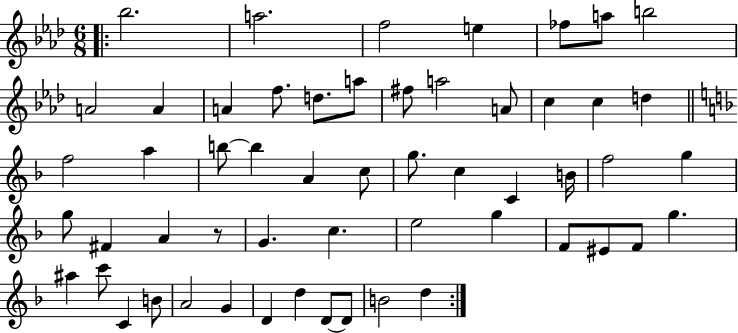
X:1
T:
M:6/8
L:1/8
K:Ab
|: b6 | =a6 | f4 =e2 | _f =a =b4 |
=A4 =A2 | =A2 f3/2 =d3/2 =a | ^f =a4 =A | c2 c2 =d2 ||
K:F
f4 a2 | =b- =b2 A2 c | g3/2 c2 C2 =B/2 | f4 g2 |
g ^F2 A2 z | G3 c3 | e4 g2 | F ^E F g3 |
^a2 c' C2 =B | A4 G2 | D2 d2 D- D | =B4 d2 :|